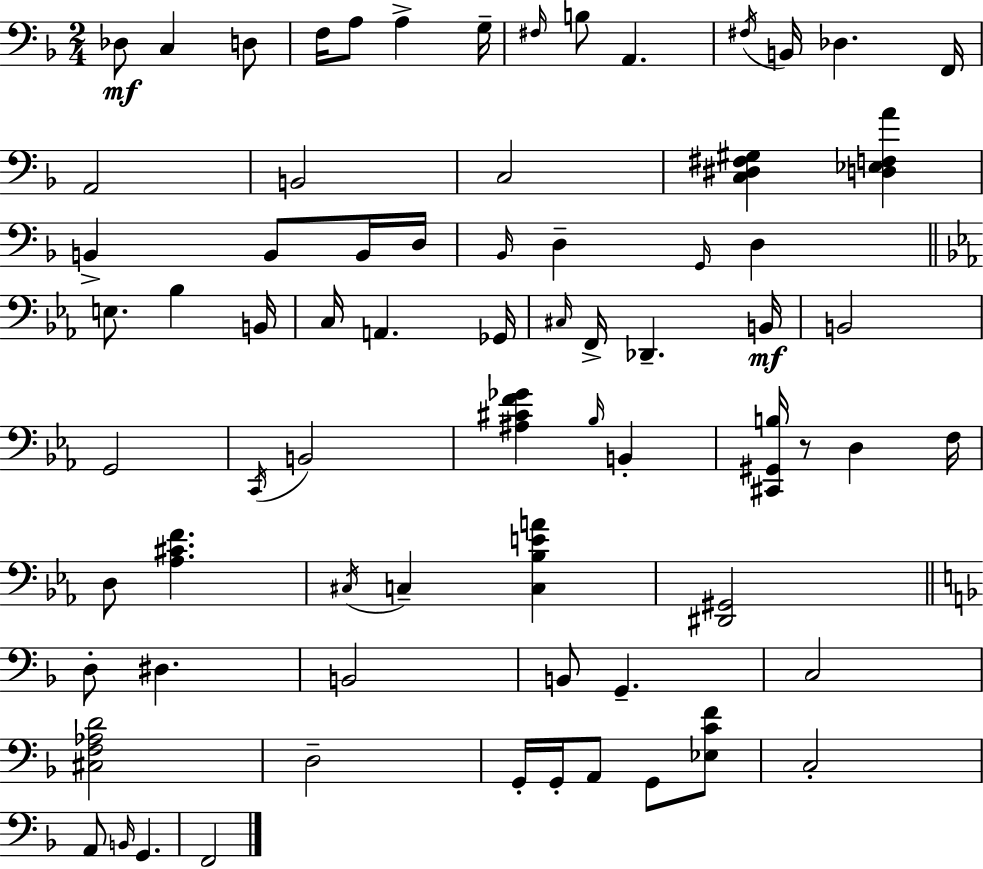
Db3/e C3/q D3/e F3/s A3/e A3/q G3/s {F#3/s} B3/e A2/q. {F#3/s} B2/s Db3/q. F2/s A2/h B2/h C3/h [C3,D#3,F#3,G#3]/q [D3,Eb3,F3,A4]/q B2/q B2/e B2/s D3/s {Bb2/s} D3/q {G2/s} D3/q E3/e. Bb3/q B2/s C3/s A2/q. Gb2/s {C#3/s} F2/s Db2/q. B2/s B2/h G2/h {C2/s} B2/h [A#3,C#4,F4,Gb4]/q {Bb3/s} B2/q [C#2,G#2,B3]/s R/e D3/q F3/s D3/e [Ab3,C#4,F4]/q. {C#3/s} C3/q [C3,Bb3,E4,A4]/q [D#2,G#2]/h D3/e D#3/q. B2/h B2/e G2/q. C3/h [C#3,F3,Ab3,D4]/h D3/h G2/s G2/s A2/e G2/e [Eb3,C4,F4]/e C3/h A2/e {B2/s} G2/q. F2/h